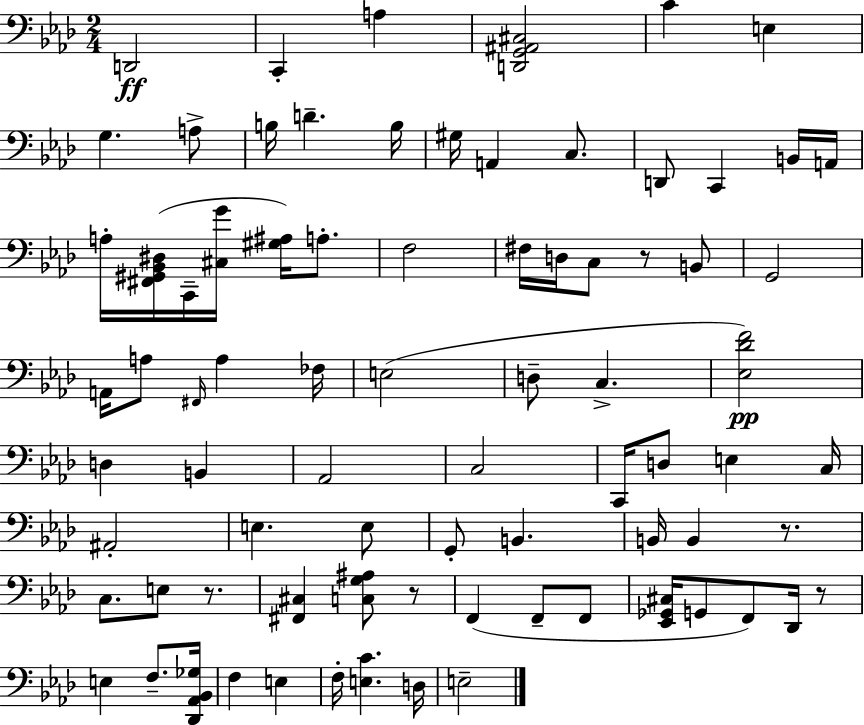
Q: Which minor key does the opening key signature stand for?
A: F minor